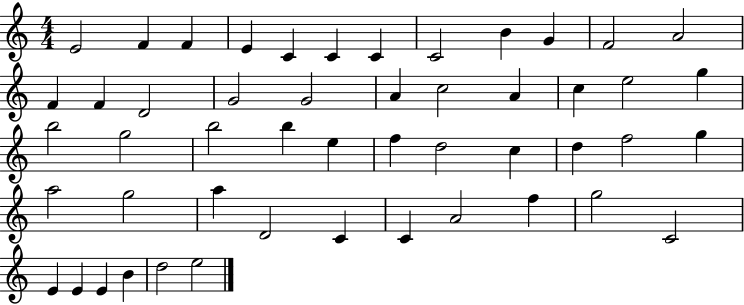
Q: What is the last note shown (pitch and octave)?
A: E5